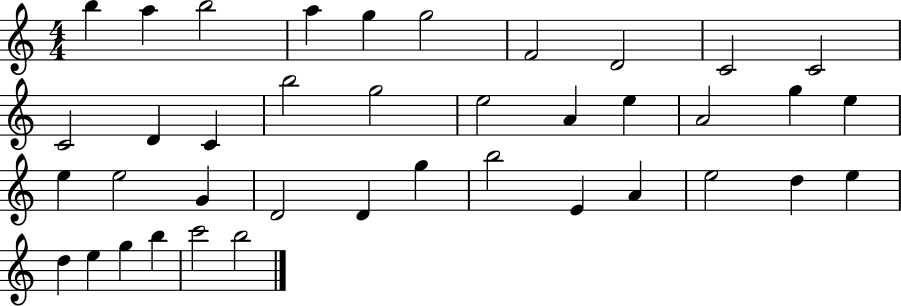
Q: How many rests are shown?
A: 0